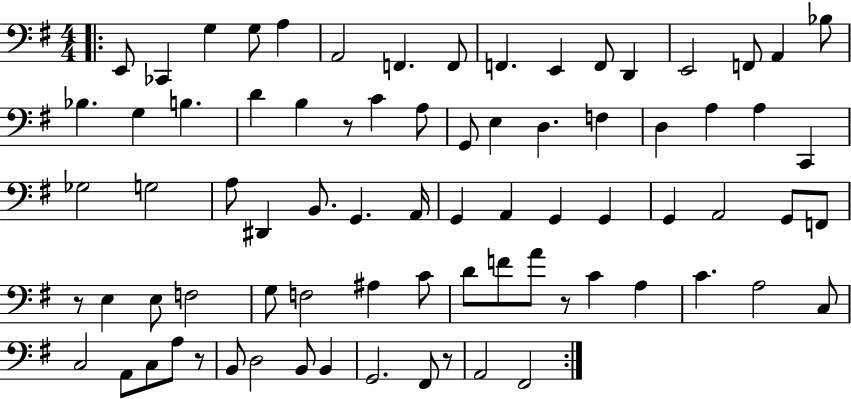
{
  \clef bass
  \numericTimeSignature
  \time 4/4
  \key g \major
  \repeat volta 2 { \bar ".|:" e,8 ces,4 g4 g8 a4 | a,2 f,4. f,8 | f,4. e,4 f,8 d,4 | e,2 f,8 a,4 bes8 | \break bes4. g4 b4. | d'4 b4 r8 c'4 a8 | g,8 e4 d4. f4 | d4 a4 a4 c,4 | \break ges2 g2 | a8 dis,4 b,8. g,4. a,16 | g,4 a,4 g,4 g,4 | g,4 a,2 g,8 f,8 | \break r8 e4 e8 f2 | g8 f2 ais4 c'8 | d'8 f'8 a'8 r8 c'4 a4 | c'4. a2 c8 | \break c2 a,8 c8 a8 r8 | b,8 d2 b,8 b,4 | g,2. fis,8 r8 | a,2 fis,2 | \break }
}